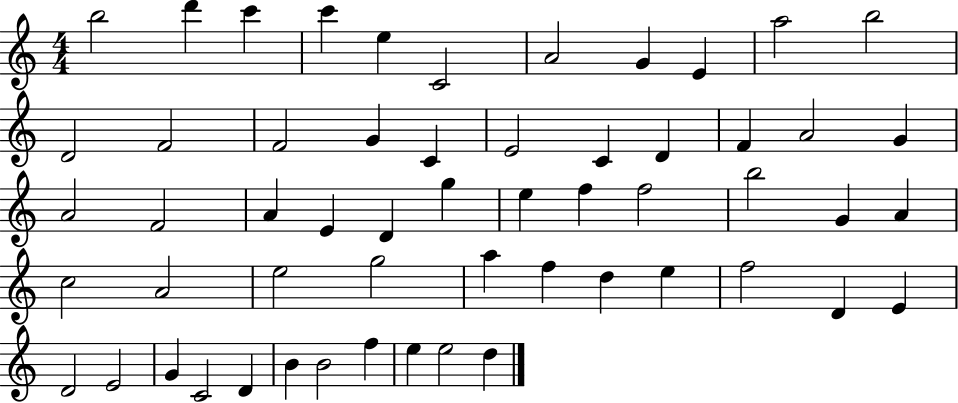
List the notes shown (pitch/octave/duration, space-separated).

B5/h D6/q C6/q C6/q E5/q C4/h A4/h G4/q E4/q A5/h B5/h D4/h F4/h F4/h G4/q C4/q E4/h C4/q D4/q F4/q A4/h G4/q A4/h F4/h A4/q E4/q D4/q G5/q E5/q F5/q F5/h B5/h G4/q A4/q C5/h A4/h E5/h G5/h A5/q F5/q D5/q E5/q F5/h D4/q E4/q D4/h E4/h G4/q C4/h D4/q B4/q B4/h F5/q E5/q E5/h D5/q